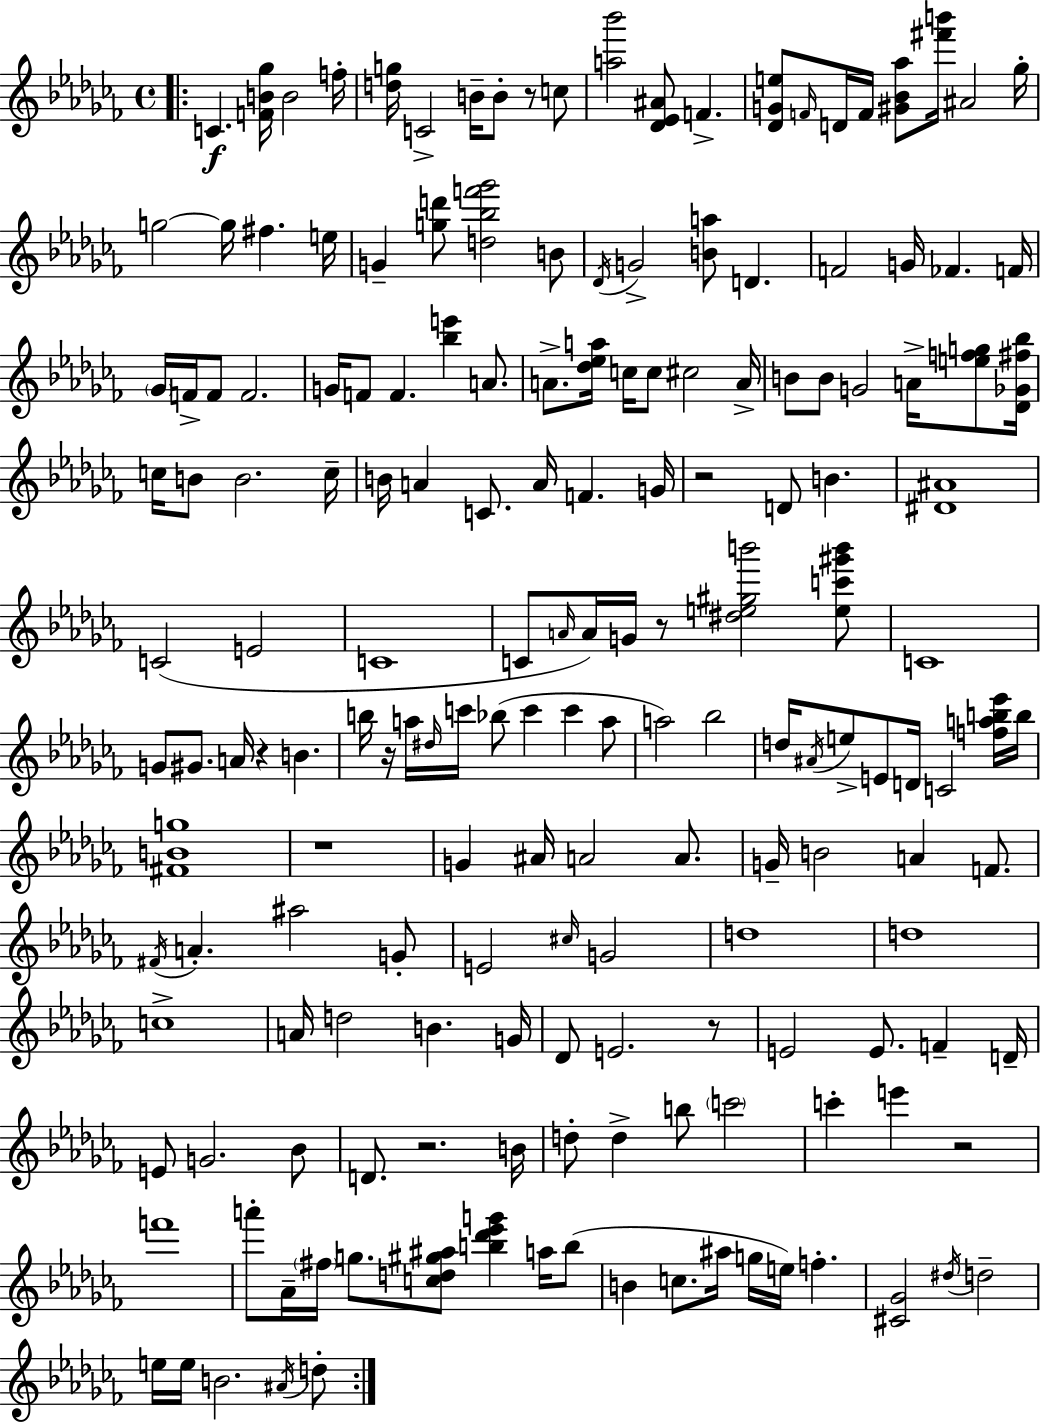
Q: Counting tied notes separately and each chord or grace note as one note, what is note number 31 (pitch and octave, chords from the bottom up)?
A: [B4,A5]